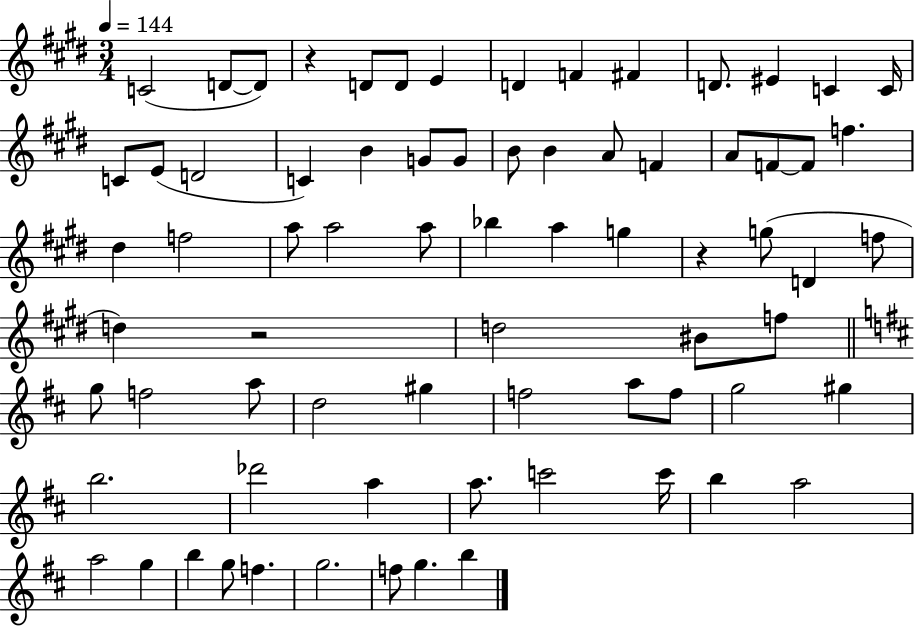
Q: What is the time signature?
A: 3/4